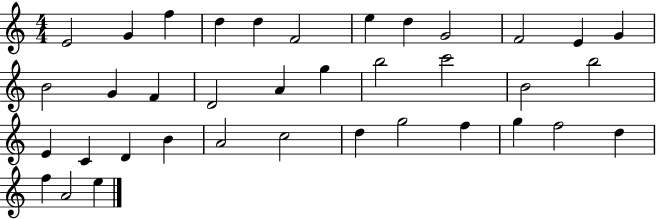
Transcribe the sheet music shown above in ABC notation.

X:1
T:
M:4/4
L:1/8
K:C
E4 G2 f2 | d2 d2 F4 | e2 d2 G4 | F4 E2 G2 |
B4 G2 F2 | D4 A2 g2 | b4 c'4 | B4 b4 |
E2 C2 D2 B2 | A4 c4 | d2 g4 f2 | g2 f4 d2 |
f2 A4 e2 |]